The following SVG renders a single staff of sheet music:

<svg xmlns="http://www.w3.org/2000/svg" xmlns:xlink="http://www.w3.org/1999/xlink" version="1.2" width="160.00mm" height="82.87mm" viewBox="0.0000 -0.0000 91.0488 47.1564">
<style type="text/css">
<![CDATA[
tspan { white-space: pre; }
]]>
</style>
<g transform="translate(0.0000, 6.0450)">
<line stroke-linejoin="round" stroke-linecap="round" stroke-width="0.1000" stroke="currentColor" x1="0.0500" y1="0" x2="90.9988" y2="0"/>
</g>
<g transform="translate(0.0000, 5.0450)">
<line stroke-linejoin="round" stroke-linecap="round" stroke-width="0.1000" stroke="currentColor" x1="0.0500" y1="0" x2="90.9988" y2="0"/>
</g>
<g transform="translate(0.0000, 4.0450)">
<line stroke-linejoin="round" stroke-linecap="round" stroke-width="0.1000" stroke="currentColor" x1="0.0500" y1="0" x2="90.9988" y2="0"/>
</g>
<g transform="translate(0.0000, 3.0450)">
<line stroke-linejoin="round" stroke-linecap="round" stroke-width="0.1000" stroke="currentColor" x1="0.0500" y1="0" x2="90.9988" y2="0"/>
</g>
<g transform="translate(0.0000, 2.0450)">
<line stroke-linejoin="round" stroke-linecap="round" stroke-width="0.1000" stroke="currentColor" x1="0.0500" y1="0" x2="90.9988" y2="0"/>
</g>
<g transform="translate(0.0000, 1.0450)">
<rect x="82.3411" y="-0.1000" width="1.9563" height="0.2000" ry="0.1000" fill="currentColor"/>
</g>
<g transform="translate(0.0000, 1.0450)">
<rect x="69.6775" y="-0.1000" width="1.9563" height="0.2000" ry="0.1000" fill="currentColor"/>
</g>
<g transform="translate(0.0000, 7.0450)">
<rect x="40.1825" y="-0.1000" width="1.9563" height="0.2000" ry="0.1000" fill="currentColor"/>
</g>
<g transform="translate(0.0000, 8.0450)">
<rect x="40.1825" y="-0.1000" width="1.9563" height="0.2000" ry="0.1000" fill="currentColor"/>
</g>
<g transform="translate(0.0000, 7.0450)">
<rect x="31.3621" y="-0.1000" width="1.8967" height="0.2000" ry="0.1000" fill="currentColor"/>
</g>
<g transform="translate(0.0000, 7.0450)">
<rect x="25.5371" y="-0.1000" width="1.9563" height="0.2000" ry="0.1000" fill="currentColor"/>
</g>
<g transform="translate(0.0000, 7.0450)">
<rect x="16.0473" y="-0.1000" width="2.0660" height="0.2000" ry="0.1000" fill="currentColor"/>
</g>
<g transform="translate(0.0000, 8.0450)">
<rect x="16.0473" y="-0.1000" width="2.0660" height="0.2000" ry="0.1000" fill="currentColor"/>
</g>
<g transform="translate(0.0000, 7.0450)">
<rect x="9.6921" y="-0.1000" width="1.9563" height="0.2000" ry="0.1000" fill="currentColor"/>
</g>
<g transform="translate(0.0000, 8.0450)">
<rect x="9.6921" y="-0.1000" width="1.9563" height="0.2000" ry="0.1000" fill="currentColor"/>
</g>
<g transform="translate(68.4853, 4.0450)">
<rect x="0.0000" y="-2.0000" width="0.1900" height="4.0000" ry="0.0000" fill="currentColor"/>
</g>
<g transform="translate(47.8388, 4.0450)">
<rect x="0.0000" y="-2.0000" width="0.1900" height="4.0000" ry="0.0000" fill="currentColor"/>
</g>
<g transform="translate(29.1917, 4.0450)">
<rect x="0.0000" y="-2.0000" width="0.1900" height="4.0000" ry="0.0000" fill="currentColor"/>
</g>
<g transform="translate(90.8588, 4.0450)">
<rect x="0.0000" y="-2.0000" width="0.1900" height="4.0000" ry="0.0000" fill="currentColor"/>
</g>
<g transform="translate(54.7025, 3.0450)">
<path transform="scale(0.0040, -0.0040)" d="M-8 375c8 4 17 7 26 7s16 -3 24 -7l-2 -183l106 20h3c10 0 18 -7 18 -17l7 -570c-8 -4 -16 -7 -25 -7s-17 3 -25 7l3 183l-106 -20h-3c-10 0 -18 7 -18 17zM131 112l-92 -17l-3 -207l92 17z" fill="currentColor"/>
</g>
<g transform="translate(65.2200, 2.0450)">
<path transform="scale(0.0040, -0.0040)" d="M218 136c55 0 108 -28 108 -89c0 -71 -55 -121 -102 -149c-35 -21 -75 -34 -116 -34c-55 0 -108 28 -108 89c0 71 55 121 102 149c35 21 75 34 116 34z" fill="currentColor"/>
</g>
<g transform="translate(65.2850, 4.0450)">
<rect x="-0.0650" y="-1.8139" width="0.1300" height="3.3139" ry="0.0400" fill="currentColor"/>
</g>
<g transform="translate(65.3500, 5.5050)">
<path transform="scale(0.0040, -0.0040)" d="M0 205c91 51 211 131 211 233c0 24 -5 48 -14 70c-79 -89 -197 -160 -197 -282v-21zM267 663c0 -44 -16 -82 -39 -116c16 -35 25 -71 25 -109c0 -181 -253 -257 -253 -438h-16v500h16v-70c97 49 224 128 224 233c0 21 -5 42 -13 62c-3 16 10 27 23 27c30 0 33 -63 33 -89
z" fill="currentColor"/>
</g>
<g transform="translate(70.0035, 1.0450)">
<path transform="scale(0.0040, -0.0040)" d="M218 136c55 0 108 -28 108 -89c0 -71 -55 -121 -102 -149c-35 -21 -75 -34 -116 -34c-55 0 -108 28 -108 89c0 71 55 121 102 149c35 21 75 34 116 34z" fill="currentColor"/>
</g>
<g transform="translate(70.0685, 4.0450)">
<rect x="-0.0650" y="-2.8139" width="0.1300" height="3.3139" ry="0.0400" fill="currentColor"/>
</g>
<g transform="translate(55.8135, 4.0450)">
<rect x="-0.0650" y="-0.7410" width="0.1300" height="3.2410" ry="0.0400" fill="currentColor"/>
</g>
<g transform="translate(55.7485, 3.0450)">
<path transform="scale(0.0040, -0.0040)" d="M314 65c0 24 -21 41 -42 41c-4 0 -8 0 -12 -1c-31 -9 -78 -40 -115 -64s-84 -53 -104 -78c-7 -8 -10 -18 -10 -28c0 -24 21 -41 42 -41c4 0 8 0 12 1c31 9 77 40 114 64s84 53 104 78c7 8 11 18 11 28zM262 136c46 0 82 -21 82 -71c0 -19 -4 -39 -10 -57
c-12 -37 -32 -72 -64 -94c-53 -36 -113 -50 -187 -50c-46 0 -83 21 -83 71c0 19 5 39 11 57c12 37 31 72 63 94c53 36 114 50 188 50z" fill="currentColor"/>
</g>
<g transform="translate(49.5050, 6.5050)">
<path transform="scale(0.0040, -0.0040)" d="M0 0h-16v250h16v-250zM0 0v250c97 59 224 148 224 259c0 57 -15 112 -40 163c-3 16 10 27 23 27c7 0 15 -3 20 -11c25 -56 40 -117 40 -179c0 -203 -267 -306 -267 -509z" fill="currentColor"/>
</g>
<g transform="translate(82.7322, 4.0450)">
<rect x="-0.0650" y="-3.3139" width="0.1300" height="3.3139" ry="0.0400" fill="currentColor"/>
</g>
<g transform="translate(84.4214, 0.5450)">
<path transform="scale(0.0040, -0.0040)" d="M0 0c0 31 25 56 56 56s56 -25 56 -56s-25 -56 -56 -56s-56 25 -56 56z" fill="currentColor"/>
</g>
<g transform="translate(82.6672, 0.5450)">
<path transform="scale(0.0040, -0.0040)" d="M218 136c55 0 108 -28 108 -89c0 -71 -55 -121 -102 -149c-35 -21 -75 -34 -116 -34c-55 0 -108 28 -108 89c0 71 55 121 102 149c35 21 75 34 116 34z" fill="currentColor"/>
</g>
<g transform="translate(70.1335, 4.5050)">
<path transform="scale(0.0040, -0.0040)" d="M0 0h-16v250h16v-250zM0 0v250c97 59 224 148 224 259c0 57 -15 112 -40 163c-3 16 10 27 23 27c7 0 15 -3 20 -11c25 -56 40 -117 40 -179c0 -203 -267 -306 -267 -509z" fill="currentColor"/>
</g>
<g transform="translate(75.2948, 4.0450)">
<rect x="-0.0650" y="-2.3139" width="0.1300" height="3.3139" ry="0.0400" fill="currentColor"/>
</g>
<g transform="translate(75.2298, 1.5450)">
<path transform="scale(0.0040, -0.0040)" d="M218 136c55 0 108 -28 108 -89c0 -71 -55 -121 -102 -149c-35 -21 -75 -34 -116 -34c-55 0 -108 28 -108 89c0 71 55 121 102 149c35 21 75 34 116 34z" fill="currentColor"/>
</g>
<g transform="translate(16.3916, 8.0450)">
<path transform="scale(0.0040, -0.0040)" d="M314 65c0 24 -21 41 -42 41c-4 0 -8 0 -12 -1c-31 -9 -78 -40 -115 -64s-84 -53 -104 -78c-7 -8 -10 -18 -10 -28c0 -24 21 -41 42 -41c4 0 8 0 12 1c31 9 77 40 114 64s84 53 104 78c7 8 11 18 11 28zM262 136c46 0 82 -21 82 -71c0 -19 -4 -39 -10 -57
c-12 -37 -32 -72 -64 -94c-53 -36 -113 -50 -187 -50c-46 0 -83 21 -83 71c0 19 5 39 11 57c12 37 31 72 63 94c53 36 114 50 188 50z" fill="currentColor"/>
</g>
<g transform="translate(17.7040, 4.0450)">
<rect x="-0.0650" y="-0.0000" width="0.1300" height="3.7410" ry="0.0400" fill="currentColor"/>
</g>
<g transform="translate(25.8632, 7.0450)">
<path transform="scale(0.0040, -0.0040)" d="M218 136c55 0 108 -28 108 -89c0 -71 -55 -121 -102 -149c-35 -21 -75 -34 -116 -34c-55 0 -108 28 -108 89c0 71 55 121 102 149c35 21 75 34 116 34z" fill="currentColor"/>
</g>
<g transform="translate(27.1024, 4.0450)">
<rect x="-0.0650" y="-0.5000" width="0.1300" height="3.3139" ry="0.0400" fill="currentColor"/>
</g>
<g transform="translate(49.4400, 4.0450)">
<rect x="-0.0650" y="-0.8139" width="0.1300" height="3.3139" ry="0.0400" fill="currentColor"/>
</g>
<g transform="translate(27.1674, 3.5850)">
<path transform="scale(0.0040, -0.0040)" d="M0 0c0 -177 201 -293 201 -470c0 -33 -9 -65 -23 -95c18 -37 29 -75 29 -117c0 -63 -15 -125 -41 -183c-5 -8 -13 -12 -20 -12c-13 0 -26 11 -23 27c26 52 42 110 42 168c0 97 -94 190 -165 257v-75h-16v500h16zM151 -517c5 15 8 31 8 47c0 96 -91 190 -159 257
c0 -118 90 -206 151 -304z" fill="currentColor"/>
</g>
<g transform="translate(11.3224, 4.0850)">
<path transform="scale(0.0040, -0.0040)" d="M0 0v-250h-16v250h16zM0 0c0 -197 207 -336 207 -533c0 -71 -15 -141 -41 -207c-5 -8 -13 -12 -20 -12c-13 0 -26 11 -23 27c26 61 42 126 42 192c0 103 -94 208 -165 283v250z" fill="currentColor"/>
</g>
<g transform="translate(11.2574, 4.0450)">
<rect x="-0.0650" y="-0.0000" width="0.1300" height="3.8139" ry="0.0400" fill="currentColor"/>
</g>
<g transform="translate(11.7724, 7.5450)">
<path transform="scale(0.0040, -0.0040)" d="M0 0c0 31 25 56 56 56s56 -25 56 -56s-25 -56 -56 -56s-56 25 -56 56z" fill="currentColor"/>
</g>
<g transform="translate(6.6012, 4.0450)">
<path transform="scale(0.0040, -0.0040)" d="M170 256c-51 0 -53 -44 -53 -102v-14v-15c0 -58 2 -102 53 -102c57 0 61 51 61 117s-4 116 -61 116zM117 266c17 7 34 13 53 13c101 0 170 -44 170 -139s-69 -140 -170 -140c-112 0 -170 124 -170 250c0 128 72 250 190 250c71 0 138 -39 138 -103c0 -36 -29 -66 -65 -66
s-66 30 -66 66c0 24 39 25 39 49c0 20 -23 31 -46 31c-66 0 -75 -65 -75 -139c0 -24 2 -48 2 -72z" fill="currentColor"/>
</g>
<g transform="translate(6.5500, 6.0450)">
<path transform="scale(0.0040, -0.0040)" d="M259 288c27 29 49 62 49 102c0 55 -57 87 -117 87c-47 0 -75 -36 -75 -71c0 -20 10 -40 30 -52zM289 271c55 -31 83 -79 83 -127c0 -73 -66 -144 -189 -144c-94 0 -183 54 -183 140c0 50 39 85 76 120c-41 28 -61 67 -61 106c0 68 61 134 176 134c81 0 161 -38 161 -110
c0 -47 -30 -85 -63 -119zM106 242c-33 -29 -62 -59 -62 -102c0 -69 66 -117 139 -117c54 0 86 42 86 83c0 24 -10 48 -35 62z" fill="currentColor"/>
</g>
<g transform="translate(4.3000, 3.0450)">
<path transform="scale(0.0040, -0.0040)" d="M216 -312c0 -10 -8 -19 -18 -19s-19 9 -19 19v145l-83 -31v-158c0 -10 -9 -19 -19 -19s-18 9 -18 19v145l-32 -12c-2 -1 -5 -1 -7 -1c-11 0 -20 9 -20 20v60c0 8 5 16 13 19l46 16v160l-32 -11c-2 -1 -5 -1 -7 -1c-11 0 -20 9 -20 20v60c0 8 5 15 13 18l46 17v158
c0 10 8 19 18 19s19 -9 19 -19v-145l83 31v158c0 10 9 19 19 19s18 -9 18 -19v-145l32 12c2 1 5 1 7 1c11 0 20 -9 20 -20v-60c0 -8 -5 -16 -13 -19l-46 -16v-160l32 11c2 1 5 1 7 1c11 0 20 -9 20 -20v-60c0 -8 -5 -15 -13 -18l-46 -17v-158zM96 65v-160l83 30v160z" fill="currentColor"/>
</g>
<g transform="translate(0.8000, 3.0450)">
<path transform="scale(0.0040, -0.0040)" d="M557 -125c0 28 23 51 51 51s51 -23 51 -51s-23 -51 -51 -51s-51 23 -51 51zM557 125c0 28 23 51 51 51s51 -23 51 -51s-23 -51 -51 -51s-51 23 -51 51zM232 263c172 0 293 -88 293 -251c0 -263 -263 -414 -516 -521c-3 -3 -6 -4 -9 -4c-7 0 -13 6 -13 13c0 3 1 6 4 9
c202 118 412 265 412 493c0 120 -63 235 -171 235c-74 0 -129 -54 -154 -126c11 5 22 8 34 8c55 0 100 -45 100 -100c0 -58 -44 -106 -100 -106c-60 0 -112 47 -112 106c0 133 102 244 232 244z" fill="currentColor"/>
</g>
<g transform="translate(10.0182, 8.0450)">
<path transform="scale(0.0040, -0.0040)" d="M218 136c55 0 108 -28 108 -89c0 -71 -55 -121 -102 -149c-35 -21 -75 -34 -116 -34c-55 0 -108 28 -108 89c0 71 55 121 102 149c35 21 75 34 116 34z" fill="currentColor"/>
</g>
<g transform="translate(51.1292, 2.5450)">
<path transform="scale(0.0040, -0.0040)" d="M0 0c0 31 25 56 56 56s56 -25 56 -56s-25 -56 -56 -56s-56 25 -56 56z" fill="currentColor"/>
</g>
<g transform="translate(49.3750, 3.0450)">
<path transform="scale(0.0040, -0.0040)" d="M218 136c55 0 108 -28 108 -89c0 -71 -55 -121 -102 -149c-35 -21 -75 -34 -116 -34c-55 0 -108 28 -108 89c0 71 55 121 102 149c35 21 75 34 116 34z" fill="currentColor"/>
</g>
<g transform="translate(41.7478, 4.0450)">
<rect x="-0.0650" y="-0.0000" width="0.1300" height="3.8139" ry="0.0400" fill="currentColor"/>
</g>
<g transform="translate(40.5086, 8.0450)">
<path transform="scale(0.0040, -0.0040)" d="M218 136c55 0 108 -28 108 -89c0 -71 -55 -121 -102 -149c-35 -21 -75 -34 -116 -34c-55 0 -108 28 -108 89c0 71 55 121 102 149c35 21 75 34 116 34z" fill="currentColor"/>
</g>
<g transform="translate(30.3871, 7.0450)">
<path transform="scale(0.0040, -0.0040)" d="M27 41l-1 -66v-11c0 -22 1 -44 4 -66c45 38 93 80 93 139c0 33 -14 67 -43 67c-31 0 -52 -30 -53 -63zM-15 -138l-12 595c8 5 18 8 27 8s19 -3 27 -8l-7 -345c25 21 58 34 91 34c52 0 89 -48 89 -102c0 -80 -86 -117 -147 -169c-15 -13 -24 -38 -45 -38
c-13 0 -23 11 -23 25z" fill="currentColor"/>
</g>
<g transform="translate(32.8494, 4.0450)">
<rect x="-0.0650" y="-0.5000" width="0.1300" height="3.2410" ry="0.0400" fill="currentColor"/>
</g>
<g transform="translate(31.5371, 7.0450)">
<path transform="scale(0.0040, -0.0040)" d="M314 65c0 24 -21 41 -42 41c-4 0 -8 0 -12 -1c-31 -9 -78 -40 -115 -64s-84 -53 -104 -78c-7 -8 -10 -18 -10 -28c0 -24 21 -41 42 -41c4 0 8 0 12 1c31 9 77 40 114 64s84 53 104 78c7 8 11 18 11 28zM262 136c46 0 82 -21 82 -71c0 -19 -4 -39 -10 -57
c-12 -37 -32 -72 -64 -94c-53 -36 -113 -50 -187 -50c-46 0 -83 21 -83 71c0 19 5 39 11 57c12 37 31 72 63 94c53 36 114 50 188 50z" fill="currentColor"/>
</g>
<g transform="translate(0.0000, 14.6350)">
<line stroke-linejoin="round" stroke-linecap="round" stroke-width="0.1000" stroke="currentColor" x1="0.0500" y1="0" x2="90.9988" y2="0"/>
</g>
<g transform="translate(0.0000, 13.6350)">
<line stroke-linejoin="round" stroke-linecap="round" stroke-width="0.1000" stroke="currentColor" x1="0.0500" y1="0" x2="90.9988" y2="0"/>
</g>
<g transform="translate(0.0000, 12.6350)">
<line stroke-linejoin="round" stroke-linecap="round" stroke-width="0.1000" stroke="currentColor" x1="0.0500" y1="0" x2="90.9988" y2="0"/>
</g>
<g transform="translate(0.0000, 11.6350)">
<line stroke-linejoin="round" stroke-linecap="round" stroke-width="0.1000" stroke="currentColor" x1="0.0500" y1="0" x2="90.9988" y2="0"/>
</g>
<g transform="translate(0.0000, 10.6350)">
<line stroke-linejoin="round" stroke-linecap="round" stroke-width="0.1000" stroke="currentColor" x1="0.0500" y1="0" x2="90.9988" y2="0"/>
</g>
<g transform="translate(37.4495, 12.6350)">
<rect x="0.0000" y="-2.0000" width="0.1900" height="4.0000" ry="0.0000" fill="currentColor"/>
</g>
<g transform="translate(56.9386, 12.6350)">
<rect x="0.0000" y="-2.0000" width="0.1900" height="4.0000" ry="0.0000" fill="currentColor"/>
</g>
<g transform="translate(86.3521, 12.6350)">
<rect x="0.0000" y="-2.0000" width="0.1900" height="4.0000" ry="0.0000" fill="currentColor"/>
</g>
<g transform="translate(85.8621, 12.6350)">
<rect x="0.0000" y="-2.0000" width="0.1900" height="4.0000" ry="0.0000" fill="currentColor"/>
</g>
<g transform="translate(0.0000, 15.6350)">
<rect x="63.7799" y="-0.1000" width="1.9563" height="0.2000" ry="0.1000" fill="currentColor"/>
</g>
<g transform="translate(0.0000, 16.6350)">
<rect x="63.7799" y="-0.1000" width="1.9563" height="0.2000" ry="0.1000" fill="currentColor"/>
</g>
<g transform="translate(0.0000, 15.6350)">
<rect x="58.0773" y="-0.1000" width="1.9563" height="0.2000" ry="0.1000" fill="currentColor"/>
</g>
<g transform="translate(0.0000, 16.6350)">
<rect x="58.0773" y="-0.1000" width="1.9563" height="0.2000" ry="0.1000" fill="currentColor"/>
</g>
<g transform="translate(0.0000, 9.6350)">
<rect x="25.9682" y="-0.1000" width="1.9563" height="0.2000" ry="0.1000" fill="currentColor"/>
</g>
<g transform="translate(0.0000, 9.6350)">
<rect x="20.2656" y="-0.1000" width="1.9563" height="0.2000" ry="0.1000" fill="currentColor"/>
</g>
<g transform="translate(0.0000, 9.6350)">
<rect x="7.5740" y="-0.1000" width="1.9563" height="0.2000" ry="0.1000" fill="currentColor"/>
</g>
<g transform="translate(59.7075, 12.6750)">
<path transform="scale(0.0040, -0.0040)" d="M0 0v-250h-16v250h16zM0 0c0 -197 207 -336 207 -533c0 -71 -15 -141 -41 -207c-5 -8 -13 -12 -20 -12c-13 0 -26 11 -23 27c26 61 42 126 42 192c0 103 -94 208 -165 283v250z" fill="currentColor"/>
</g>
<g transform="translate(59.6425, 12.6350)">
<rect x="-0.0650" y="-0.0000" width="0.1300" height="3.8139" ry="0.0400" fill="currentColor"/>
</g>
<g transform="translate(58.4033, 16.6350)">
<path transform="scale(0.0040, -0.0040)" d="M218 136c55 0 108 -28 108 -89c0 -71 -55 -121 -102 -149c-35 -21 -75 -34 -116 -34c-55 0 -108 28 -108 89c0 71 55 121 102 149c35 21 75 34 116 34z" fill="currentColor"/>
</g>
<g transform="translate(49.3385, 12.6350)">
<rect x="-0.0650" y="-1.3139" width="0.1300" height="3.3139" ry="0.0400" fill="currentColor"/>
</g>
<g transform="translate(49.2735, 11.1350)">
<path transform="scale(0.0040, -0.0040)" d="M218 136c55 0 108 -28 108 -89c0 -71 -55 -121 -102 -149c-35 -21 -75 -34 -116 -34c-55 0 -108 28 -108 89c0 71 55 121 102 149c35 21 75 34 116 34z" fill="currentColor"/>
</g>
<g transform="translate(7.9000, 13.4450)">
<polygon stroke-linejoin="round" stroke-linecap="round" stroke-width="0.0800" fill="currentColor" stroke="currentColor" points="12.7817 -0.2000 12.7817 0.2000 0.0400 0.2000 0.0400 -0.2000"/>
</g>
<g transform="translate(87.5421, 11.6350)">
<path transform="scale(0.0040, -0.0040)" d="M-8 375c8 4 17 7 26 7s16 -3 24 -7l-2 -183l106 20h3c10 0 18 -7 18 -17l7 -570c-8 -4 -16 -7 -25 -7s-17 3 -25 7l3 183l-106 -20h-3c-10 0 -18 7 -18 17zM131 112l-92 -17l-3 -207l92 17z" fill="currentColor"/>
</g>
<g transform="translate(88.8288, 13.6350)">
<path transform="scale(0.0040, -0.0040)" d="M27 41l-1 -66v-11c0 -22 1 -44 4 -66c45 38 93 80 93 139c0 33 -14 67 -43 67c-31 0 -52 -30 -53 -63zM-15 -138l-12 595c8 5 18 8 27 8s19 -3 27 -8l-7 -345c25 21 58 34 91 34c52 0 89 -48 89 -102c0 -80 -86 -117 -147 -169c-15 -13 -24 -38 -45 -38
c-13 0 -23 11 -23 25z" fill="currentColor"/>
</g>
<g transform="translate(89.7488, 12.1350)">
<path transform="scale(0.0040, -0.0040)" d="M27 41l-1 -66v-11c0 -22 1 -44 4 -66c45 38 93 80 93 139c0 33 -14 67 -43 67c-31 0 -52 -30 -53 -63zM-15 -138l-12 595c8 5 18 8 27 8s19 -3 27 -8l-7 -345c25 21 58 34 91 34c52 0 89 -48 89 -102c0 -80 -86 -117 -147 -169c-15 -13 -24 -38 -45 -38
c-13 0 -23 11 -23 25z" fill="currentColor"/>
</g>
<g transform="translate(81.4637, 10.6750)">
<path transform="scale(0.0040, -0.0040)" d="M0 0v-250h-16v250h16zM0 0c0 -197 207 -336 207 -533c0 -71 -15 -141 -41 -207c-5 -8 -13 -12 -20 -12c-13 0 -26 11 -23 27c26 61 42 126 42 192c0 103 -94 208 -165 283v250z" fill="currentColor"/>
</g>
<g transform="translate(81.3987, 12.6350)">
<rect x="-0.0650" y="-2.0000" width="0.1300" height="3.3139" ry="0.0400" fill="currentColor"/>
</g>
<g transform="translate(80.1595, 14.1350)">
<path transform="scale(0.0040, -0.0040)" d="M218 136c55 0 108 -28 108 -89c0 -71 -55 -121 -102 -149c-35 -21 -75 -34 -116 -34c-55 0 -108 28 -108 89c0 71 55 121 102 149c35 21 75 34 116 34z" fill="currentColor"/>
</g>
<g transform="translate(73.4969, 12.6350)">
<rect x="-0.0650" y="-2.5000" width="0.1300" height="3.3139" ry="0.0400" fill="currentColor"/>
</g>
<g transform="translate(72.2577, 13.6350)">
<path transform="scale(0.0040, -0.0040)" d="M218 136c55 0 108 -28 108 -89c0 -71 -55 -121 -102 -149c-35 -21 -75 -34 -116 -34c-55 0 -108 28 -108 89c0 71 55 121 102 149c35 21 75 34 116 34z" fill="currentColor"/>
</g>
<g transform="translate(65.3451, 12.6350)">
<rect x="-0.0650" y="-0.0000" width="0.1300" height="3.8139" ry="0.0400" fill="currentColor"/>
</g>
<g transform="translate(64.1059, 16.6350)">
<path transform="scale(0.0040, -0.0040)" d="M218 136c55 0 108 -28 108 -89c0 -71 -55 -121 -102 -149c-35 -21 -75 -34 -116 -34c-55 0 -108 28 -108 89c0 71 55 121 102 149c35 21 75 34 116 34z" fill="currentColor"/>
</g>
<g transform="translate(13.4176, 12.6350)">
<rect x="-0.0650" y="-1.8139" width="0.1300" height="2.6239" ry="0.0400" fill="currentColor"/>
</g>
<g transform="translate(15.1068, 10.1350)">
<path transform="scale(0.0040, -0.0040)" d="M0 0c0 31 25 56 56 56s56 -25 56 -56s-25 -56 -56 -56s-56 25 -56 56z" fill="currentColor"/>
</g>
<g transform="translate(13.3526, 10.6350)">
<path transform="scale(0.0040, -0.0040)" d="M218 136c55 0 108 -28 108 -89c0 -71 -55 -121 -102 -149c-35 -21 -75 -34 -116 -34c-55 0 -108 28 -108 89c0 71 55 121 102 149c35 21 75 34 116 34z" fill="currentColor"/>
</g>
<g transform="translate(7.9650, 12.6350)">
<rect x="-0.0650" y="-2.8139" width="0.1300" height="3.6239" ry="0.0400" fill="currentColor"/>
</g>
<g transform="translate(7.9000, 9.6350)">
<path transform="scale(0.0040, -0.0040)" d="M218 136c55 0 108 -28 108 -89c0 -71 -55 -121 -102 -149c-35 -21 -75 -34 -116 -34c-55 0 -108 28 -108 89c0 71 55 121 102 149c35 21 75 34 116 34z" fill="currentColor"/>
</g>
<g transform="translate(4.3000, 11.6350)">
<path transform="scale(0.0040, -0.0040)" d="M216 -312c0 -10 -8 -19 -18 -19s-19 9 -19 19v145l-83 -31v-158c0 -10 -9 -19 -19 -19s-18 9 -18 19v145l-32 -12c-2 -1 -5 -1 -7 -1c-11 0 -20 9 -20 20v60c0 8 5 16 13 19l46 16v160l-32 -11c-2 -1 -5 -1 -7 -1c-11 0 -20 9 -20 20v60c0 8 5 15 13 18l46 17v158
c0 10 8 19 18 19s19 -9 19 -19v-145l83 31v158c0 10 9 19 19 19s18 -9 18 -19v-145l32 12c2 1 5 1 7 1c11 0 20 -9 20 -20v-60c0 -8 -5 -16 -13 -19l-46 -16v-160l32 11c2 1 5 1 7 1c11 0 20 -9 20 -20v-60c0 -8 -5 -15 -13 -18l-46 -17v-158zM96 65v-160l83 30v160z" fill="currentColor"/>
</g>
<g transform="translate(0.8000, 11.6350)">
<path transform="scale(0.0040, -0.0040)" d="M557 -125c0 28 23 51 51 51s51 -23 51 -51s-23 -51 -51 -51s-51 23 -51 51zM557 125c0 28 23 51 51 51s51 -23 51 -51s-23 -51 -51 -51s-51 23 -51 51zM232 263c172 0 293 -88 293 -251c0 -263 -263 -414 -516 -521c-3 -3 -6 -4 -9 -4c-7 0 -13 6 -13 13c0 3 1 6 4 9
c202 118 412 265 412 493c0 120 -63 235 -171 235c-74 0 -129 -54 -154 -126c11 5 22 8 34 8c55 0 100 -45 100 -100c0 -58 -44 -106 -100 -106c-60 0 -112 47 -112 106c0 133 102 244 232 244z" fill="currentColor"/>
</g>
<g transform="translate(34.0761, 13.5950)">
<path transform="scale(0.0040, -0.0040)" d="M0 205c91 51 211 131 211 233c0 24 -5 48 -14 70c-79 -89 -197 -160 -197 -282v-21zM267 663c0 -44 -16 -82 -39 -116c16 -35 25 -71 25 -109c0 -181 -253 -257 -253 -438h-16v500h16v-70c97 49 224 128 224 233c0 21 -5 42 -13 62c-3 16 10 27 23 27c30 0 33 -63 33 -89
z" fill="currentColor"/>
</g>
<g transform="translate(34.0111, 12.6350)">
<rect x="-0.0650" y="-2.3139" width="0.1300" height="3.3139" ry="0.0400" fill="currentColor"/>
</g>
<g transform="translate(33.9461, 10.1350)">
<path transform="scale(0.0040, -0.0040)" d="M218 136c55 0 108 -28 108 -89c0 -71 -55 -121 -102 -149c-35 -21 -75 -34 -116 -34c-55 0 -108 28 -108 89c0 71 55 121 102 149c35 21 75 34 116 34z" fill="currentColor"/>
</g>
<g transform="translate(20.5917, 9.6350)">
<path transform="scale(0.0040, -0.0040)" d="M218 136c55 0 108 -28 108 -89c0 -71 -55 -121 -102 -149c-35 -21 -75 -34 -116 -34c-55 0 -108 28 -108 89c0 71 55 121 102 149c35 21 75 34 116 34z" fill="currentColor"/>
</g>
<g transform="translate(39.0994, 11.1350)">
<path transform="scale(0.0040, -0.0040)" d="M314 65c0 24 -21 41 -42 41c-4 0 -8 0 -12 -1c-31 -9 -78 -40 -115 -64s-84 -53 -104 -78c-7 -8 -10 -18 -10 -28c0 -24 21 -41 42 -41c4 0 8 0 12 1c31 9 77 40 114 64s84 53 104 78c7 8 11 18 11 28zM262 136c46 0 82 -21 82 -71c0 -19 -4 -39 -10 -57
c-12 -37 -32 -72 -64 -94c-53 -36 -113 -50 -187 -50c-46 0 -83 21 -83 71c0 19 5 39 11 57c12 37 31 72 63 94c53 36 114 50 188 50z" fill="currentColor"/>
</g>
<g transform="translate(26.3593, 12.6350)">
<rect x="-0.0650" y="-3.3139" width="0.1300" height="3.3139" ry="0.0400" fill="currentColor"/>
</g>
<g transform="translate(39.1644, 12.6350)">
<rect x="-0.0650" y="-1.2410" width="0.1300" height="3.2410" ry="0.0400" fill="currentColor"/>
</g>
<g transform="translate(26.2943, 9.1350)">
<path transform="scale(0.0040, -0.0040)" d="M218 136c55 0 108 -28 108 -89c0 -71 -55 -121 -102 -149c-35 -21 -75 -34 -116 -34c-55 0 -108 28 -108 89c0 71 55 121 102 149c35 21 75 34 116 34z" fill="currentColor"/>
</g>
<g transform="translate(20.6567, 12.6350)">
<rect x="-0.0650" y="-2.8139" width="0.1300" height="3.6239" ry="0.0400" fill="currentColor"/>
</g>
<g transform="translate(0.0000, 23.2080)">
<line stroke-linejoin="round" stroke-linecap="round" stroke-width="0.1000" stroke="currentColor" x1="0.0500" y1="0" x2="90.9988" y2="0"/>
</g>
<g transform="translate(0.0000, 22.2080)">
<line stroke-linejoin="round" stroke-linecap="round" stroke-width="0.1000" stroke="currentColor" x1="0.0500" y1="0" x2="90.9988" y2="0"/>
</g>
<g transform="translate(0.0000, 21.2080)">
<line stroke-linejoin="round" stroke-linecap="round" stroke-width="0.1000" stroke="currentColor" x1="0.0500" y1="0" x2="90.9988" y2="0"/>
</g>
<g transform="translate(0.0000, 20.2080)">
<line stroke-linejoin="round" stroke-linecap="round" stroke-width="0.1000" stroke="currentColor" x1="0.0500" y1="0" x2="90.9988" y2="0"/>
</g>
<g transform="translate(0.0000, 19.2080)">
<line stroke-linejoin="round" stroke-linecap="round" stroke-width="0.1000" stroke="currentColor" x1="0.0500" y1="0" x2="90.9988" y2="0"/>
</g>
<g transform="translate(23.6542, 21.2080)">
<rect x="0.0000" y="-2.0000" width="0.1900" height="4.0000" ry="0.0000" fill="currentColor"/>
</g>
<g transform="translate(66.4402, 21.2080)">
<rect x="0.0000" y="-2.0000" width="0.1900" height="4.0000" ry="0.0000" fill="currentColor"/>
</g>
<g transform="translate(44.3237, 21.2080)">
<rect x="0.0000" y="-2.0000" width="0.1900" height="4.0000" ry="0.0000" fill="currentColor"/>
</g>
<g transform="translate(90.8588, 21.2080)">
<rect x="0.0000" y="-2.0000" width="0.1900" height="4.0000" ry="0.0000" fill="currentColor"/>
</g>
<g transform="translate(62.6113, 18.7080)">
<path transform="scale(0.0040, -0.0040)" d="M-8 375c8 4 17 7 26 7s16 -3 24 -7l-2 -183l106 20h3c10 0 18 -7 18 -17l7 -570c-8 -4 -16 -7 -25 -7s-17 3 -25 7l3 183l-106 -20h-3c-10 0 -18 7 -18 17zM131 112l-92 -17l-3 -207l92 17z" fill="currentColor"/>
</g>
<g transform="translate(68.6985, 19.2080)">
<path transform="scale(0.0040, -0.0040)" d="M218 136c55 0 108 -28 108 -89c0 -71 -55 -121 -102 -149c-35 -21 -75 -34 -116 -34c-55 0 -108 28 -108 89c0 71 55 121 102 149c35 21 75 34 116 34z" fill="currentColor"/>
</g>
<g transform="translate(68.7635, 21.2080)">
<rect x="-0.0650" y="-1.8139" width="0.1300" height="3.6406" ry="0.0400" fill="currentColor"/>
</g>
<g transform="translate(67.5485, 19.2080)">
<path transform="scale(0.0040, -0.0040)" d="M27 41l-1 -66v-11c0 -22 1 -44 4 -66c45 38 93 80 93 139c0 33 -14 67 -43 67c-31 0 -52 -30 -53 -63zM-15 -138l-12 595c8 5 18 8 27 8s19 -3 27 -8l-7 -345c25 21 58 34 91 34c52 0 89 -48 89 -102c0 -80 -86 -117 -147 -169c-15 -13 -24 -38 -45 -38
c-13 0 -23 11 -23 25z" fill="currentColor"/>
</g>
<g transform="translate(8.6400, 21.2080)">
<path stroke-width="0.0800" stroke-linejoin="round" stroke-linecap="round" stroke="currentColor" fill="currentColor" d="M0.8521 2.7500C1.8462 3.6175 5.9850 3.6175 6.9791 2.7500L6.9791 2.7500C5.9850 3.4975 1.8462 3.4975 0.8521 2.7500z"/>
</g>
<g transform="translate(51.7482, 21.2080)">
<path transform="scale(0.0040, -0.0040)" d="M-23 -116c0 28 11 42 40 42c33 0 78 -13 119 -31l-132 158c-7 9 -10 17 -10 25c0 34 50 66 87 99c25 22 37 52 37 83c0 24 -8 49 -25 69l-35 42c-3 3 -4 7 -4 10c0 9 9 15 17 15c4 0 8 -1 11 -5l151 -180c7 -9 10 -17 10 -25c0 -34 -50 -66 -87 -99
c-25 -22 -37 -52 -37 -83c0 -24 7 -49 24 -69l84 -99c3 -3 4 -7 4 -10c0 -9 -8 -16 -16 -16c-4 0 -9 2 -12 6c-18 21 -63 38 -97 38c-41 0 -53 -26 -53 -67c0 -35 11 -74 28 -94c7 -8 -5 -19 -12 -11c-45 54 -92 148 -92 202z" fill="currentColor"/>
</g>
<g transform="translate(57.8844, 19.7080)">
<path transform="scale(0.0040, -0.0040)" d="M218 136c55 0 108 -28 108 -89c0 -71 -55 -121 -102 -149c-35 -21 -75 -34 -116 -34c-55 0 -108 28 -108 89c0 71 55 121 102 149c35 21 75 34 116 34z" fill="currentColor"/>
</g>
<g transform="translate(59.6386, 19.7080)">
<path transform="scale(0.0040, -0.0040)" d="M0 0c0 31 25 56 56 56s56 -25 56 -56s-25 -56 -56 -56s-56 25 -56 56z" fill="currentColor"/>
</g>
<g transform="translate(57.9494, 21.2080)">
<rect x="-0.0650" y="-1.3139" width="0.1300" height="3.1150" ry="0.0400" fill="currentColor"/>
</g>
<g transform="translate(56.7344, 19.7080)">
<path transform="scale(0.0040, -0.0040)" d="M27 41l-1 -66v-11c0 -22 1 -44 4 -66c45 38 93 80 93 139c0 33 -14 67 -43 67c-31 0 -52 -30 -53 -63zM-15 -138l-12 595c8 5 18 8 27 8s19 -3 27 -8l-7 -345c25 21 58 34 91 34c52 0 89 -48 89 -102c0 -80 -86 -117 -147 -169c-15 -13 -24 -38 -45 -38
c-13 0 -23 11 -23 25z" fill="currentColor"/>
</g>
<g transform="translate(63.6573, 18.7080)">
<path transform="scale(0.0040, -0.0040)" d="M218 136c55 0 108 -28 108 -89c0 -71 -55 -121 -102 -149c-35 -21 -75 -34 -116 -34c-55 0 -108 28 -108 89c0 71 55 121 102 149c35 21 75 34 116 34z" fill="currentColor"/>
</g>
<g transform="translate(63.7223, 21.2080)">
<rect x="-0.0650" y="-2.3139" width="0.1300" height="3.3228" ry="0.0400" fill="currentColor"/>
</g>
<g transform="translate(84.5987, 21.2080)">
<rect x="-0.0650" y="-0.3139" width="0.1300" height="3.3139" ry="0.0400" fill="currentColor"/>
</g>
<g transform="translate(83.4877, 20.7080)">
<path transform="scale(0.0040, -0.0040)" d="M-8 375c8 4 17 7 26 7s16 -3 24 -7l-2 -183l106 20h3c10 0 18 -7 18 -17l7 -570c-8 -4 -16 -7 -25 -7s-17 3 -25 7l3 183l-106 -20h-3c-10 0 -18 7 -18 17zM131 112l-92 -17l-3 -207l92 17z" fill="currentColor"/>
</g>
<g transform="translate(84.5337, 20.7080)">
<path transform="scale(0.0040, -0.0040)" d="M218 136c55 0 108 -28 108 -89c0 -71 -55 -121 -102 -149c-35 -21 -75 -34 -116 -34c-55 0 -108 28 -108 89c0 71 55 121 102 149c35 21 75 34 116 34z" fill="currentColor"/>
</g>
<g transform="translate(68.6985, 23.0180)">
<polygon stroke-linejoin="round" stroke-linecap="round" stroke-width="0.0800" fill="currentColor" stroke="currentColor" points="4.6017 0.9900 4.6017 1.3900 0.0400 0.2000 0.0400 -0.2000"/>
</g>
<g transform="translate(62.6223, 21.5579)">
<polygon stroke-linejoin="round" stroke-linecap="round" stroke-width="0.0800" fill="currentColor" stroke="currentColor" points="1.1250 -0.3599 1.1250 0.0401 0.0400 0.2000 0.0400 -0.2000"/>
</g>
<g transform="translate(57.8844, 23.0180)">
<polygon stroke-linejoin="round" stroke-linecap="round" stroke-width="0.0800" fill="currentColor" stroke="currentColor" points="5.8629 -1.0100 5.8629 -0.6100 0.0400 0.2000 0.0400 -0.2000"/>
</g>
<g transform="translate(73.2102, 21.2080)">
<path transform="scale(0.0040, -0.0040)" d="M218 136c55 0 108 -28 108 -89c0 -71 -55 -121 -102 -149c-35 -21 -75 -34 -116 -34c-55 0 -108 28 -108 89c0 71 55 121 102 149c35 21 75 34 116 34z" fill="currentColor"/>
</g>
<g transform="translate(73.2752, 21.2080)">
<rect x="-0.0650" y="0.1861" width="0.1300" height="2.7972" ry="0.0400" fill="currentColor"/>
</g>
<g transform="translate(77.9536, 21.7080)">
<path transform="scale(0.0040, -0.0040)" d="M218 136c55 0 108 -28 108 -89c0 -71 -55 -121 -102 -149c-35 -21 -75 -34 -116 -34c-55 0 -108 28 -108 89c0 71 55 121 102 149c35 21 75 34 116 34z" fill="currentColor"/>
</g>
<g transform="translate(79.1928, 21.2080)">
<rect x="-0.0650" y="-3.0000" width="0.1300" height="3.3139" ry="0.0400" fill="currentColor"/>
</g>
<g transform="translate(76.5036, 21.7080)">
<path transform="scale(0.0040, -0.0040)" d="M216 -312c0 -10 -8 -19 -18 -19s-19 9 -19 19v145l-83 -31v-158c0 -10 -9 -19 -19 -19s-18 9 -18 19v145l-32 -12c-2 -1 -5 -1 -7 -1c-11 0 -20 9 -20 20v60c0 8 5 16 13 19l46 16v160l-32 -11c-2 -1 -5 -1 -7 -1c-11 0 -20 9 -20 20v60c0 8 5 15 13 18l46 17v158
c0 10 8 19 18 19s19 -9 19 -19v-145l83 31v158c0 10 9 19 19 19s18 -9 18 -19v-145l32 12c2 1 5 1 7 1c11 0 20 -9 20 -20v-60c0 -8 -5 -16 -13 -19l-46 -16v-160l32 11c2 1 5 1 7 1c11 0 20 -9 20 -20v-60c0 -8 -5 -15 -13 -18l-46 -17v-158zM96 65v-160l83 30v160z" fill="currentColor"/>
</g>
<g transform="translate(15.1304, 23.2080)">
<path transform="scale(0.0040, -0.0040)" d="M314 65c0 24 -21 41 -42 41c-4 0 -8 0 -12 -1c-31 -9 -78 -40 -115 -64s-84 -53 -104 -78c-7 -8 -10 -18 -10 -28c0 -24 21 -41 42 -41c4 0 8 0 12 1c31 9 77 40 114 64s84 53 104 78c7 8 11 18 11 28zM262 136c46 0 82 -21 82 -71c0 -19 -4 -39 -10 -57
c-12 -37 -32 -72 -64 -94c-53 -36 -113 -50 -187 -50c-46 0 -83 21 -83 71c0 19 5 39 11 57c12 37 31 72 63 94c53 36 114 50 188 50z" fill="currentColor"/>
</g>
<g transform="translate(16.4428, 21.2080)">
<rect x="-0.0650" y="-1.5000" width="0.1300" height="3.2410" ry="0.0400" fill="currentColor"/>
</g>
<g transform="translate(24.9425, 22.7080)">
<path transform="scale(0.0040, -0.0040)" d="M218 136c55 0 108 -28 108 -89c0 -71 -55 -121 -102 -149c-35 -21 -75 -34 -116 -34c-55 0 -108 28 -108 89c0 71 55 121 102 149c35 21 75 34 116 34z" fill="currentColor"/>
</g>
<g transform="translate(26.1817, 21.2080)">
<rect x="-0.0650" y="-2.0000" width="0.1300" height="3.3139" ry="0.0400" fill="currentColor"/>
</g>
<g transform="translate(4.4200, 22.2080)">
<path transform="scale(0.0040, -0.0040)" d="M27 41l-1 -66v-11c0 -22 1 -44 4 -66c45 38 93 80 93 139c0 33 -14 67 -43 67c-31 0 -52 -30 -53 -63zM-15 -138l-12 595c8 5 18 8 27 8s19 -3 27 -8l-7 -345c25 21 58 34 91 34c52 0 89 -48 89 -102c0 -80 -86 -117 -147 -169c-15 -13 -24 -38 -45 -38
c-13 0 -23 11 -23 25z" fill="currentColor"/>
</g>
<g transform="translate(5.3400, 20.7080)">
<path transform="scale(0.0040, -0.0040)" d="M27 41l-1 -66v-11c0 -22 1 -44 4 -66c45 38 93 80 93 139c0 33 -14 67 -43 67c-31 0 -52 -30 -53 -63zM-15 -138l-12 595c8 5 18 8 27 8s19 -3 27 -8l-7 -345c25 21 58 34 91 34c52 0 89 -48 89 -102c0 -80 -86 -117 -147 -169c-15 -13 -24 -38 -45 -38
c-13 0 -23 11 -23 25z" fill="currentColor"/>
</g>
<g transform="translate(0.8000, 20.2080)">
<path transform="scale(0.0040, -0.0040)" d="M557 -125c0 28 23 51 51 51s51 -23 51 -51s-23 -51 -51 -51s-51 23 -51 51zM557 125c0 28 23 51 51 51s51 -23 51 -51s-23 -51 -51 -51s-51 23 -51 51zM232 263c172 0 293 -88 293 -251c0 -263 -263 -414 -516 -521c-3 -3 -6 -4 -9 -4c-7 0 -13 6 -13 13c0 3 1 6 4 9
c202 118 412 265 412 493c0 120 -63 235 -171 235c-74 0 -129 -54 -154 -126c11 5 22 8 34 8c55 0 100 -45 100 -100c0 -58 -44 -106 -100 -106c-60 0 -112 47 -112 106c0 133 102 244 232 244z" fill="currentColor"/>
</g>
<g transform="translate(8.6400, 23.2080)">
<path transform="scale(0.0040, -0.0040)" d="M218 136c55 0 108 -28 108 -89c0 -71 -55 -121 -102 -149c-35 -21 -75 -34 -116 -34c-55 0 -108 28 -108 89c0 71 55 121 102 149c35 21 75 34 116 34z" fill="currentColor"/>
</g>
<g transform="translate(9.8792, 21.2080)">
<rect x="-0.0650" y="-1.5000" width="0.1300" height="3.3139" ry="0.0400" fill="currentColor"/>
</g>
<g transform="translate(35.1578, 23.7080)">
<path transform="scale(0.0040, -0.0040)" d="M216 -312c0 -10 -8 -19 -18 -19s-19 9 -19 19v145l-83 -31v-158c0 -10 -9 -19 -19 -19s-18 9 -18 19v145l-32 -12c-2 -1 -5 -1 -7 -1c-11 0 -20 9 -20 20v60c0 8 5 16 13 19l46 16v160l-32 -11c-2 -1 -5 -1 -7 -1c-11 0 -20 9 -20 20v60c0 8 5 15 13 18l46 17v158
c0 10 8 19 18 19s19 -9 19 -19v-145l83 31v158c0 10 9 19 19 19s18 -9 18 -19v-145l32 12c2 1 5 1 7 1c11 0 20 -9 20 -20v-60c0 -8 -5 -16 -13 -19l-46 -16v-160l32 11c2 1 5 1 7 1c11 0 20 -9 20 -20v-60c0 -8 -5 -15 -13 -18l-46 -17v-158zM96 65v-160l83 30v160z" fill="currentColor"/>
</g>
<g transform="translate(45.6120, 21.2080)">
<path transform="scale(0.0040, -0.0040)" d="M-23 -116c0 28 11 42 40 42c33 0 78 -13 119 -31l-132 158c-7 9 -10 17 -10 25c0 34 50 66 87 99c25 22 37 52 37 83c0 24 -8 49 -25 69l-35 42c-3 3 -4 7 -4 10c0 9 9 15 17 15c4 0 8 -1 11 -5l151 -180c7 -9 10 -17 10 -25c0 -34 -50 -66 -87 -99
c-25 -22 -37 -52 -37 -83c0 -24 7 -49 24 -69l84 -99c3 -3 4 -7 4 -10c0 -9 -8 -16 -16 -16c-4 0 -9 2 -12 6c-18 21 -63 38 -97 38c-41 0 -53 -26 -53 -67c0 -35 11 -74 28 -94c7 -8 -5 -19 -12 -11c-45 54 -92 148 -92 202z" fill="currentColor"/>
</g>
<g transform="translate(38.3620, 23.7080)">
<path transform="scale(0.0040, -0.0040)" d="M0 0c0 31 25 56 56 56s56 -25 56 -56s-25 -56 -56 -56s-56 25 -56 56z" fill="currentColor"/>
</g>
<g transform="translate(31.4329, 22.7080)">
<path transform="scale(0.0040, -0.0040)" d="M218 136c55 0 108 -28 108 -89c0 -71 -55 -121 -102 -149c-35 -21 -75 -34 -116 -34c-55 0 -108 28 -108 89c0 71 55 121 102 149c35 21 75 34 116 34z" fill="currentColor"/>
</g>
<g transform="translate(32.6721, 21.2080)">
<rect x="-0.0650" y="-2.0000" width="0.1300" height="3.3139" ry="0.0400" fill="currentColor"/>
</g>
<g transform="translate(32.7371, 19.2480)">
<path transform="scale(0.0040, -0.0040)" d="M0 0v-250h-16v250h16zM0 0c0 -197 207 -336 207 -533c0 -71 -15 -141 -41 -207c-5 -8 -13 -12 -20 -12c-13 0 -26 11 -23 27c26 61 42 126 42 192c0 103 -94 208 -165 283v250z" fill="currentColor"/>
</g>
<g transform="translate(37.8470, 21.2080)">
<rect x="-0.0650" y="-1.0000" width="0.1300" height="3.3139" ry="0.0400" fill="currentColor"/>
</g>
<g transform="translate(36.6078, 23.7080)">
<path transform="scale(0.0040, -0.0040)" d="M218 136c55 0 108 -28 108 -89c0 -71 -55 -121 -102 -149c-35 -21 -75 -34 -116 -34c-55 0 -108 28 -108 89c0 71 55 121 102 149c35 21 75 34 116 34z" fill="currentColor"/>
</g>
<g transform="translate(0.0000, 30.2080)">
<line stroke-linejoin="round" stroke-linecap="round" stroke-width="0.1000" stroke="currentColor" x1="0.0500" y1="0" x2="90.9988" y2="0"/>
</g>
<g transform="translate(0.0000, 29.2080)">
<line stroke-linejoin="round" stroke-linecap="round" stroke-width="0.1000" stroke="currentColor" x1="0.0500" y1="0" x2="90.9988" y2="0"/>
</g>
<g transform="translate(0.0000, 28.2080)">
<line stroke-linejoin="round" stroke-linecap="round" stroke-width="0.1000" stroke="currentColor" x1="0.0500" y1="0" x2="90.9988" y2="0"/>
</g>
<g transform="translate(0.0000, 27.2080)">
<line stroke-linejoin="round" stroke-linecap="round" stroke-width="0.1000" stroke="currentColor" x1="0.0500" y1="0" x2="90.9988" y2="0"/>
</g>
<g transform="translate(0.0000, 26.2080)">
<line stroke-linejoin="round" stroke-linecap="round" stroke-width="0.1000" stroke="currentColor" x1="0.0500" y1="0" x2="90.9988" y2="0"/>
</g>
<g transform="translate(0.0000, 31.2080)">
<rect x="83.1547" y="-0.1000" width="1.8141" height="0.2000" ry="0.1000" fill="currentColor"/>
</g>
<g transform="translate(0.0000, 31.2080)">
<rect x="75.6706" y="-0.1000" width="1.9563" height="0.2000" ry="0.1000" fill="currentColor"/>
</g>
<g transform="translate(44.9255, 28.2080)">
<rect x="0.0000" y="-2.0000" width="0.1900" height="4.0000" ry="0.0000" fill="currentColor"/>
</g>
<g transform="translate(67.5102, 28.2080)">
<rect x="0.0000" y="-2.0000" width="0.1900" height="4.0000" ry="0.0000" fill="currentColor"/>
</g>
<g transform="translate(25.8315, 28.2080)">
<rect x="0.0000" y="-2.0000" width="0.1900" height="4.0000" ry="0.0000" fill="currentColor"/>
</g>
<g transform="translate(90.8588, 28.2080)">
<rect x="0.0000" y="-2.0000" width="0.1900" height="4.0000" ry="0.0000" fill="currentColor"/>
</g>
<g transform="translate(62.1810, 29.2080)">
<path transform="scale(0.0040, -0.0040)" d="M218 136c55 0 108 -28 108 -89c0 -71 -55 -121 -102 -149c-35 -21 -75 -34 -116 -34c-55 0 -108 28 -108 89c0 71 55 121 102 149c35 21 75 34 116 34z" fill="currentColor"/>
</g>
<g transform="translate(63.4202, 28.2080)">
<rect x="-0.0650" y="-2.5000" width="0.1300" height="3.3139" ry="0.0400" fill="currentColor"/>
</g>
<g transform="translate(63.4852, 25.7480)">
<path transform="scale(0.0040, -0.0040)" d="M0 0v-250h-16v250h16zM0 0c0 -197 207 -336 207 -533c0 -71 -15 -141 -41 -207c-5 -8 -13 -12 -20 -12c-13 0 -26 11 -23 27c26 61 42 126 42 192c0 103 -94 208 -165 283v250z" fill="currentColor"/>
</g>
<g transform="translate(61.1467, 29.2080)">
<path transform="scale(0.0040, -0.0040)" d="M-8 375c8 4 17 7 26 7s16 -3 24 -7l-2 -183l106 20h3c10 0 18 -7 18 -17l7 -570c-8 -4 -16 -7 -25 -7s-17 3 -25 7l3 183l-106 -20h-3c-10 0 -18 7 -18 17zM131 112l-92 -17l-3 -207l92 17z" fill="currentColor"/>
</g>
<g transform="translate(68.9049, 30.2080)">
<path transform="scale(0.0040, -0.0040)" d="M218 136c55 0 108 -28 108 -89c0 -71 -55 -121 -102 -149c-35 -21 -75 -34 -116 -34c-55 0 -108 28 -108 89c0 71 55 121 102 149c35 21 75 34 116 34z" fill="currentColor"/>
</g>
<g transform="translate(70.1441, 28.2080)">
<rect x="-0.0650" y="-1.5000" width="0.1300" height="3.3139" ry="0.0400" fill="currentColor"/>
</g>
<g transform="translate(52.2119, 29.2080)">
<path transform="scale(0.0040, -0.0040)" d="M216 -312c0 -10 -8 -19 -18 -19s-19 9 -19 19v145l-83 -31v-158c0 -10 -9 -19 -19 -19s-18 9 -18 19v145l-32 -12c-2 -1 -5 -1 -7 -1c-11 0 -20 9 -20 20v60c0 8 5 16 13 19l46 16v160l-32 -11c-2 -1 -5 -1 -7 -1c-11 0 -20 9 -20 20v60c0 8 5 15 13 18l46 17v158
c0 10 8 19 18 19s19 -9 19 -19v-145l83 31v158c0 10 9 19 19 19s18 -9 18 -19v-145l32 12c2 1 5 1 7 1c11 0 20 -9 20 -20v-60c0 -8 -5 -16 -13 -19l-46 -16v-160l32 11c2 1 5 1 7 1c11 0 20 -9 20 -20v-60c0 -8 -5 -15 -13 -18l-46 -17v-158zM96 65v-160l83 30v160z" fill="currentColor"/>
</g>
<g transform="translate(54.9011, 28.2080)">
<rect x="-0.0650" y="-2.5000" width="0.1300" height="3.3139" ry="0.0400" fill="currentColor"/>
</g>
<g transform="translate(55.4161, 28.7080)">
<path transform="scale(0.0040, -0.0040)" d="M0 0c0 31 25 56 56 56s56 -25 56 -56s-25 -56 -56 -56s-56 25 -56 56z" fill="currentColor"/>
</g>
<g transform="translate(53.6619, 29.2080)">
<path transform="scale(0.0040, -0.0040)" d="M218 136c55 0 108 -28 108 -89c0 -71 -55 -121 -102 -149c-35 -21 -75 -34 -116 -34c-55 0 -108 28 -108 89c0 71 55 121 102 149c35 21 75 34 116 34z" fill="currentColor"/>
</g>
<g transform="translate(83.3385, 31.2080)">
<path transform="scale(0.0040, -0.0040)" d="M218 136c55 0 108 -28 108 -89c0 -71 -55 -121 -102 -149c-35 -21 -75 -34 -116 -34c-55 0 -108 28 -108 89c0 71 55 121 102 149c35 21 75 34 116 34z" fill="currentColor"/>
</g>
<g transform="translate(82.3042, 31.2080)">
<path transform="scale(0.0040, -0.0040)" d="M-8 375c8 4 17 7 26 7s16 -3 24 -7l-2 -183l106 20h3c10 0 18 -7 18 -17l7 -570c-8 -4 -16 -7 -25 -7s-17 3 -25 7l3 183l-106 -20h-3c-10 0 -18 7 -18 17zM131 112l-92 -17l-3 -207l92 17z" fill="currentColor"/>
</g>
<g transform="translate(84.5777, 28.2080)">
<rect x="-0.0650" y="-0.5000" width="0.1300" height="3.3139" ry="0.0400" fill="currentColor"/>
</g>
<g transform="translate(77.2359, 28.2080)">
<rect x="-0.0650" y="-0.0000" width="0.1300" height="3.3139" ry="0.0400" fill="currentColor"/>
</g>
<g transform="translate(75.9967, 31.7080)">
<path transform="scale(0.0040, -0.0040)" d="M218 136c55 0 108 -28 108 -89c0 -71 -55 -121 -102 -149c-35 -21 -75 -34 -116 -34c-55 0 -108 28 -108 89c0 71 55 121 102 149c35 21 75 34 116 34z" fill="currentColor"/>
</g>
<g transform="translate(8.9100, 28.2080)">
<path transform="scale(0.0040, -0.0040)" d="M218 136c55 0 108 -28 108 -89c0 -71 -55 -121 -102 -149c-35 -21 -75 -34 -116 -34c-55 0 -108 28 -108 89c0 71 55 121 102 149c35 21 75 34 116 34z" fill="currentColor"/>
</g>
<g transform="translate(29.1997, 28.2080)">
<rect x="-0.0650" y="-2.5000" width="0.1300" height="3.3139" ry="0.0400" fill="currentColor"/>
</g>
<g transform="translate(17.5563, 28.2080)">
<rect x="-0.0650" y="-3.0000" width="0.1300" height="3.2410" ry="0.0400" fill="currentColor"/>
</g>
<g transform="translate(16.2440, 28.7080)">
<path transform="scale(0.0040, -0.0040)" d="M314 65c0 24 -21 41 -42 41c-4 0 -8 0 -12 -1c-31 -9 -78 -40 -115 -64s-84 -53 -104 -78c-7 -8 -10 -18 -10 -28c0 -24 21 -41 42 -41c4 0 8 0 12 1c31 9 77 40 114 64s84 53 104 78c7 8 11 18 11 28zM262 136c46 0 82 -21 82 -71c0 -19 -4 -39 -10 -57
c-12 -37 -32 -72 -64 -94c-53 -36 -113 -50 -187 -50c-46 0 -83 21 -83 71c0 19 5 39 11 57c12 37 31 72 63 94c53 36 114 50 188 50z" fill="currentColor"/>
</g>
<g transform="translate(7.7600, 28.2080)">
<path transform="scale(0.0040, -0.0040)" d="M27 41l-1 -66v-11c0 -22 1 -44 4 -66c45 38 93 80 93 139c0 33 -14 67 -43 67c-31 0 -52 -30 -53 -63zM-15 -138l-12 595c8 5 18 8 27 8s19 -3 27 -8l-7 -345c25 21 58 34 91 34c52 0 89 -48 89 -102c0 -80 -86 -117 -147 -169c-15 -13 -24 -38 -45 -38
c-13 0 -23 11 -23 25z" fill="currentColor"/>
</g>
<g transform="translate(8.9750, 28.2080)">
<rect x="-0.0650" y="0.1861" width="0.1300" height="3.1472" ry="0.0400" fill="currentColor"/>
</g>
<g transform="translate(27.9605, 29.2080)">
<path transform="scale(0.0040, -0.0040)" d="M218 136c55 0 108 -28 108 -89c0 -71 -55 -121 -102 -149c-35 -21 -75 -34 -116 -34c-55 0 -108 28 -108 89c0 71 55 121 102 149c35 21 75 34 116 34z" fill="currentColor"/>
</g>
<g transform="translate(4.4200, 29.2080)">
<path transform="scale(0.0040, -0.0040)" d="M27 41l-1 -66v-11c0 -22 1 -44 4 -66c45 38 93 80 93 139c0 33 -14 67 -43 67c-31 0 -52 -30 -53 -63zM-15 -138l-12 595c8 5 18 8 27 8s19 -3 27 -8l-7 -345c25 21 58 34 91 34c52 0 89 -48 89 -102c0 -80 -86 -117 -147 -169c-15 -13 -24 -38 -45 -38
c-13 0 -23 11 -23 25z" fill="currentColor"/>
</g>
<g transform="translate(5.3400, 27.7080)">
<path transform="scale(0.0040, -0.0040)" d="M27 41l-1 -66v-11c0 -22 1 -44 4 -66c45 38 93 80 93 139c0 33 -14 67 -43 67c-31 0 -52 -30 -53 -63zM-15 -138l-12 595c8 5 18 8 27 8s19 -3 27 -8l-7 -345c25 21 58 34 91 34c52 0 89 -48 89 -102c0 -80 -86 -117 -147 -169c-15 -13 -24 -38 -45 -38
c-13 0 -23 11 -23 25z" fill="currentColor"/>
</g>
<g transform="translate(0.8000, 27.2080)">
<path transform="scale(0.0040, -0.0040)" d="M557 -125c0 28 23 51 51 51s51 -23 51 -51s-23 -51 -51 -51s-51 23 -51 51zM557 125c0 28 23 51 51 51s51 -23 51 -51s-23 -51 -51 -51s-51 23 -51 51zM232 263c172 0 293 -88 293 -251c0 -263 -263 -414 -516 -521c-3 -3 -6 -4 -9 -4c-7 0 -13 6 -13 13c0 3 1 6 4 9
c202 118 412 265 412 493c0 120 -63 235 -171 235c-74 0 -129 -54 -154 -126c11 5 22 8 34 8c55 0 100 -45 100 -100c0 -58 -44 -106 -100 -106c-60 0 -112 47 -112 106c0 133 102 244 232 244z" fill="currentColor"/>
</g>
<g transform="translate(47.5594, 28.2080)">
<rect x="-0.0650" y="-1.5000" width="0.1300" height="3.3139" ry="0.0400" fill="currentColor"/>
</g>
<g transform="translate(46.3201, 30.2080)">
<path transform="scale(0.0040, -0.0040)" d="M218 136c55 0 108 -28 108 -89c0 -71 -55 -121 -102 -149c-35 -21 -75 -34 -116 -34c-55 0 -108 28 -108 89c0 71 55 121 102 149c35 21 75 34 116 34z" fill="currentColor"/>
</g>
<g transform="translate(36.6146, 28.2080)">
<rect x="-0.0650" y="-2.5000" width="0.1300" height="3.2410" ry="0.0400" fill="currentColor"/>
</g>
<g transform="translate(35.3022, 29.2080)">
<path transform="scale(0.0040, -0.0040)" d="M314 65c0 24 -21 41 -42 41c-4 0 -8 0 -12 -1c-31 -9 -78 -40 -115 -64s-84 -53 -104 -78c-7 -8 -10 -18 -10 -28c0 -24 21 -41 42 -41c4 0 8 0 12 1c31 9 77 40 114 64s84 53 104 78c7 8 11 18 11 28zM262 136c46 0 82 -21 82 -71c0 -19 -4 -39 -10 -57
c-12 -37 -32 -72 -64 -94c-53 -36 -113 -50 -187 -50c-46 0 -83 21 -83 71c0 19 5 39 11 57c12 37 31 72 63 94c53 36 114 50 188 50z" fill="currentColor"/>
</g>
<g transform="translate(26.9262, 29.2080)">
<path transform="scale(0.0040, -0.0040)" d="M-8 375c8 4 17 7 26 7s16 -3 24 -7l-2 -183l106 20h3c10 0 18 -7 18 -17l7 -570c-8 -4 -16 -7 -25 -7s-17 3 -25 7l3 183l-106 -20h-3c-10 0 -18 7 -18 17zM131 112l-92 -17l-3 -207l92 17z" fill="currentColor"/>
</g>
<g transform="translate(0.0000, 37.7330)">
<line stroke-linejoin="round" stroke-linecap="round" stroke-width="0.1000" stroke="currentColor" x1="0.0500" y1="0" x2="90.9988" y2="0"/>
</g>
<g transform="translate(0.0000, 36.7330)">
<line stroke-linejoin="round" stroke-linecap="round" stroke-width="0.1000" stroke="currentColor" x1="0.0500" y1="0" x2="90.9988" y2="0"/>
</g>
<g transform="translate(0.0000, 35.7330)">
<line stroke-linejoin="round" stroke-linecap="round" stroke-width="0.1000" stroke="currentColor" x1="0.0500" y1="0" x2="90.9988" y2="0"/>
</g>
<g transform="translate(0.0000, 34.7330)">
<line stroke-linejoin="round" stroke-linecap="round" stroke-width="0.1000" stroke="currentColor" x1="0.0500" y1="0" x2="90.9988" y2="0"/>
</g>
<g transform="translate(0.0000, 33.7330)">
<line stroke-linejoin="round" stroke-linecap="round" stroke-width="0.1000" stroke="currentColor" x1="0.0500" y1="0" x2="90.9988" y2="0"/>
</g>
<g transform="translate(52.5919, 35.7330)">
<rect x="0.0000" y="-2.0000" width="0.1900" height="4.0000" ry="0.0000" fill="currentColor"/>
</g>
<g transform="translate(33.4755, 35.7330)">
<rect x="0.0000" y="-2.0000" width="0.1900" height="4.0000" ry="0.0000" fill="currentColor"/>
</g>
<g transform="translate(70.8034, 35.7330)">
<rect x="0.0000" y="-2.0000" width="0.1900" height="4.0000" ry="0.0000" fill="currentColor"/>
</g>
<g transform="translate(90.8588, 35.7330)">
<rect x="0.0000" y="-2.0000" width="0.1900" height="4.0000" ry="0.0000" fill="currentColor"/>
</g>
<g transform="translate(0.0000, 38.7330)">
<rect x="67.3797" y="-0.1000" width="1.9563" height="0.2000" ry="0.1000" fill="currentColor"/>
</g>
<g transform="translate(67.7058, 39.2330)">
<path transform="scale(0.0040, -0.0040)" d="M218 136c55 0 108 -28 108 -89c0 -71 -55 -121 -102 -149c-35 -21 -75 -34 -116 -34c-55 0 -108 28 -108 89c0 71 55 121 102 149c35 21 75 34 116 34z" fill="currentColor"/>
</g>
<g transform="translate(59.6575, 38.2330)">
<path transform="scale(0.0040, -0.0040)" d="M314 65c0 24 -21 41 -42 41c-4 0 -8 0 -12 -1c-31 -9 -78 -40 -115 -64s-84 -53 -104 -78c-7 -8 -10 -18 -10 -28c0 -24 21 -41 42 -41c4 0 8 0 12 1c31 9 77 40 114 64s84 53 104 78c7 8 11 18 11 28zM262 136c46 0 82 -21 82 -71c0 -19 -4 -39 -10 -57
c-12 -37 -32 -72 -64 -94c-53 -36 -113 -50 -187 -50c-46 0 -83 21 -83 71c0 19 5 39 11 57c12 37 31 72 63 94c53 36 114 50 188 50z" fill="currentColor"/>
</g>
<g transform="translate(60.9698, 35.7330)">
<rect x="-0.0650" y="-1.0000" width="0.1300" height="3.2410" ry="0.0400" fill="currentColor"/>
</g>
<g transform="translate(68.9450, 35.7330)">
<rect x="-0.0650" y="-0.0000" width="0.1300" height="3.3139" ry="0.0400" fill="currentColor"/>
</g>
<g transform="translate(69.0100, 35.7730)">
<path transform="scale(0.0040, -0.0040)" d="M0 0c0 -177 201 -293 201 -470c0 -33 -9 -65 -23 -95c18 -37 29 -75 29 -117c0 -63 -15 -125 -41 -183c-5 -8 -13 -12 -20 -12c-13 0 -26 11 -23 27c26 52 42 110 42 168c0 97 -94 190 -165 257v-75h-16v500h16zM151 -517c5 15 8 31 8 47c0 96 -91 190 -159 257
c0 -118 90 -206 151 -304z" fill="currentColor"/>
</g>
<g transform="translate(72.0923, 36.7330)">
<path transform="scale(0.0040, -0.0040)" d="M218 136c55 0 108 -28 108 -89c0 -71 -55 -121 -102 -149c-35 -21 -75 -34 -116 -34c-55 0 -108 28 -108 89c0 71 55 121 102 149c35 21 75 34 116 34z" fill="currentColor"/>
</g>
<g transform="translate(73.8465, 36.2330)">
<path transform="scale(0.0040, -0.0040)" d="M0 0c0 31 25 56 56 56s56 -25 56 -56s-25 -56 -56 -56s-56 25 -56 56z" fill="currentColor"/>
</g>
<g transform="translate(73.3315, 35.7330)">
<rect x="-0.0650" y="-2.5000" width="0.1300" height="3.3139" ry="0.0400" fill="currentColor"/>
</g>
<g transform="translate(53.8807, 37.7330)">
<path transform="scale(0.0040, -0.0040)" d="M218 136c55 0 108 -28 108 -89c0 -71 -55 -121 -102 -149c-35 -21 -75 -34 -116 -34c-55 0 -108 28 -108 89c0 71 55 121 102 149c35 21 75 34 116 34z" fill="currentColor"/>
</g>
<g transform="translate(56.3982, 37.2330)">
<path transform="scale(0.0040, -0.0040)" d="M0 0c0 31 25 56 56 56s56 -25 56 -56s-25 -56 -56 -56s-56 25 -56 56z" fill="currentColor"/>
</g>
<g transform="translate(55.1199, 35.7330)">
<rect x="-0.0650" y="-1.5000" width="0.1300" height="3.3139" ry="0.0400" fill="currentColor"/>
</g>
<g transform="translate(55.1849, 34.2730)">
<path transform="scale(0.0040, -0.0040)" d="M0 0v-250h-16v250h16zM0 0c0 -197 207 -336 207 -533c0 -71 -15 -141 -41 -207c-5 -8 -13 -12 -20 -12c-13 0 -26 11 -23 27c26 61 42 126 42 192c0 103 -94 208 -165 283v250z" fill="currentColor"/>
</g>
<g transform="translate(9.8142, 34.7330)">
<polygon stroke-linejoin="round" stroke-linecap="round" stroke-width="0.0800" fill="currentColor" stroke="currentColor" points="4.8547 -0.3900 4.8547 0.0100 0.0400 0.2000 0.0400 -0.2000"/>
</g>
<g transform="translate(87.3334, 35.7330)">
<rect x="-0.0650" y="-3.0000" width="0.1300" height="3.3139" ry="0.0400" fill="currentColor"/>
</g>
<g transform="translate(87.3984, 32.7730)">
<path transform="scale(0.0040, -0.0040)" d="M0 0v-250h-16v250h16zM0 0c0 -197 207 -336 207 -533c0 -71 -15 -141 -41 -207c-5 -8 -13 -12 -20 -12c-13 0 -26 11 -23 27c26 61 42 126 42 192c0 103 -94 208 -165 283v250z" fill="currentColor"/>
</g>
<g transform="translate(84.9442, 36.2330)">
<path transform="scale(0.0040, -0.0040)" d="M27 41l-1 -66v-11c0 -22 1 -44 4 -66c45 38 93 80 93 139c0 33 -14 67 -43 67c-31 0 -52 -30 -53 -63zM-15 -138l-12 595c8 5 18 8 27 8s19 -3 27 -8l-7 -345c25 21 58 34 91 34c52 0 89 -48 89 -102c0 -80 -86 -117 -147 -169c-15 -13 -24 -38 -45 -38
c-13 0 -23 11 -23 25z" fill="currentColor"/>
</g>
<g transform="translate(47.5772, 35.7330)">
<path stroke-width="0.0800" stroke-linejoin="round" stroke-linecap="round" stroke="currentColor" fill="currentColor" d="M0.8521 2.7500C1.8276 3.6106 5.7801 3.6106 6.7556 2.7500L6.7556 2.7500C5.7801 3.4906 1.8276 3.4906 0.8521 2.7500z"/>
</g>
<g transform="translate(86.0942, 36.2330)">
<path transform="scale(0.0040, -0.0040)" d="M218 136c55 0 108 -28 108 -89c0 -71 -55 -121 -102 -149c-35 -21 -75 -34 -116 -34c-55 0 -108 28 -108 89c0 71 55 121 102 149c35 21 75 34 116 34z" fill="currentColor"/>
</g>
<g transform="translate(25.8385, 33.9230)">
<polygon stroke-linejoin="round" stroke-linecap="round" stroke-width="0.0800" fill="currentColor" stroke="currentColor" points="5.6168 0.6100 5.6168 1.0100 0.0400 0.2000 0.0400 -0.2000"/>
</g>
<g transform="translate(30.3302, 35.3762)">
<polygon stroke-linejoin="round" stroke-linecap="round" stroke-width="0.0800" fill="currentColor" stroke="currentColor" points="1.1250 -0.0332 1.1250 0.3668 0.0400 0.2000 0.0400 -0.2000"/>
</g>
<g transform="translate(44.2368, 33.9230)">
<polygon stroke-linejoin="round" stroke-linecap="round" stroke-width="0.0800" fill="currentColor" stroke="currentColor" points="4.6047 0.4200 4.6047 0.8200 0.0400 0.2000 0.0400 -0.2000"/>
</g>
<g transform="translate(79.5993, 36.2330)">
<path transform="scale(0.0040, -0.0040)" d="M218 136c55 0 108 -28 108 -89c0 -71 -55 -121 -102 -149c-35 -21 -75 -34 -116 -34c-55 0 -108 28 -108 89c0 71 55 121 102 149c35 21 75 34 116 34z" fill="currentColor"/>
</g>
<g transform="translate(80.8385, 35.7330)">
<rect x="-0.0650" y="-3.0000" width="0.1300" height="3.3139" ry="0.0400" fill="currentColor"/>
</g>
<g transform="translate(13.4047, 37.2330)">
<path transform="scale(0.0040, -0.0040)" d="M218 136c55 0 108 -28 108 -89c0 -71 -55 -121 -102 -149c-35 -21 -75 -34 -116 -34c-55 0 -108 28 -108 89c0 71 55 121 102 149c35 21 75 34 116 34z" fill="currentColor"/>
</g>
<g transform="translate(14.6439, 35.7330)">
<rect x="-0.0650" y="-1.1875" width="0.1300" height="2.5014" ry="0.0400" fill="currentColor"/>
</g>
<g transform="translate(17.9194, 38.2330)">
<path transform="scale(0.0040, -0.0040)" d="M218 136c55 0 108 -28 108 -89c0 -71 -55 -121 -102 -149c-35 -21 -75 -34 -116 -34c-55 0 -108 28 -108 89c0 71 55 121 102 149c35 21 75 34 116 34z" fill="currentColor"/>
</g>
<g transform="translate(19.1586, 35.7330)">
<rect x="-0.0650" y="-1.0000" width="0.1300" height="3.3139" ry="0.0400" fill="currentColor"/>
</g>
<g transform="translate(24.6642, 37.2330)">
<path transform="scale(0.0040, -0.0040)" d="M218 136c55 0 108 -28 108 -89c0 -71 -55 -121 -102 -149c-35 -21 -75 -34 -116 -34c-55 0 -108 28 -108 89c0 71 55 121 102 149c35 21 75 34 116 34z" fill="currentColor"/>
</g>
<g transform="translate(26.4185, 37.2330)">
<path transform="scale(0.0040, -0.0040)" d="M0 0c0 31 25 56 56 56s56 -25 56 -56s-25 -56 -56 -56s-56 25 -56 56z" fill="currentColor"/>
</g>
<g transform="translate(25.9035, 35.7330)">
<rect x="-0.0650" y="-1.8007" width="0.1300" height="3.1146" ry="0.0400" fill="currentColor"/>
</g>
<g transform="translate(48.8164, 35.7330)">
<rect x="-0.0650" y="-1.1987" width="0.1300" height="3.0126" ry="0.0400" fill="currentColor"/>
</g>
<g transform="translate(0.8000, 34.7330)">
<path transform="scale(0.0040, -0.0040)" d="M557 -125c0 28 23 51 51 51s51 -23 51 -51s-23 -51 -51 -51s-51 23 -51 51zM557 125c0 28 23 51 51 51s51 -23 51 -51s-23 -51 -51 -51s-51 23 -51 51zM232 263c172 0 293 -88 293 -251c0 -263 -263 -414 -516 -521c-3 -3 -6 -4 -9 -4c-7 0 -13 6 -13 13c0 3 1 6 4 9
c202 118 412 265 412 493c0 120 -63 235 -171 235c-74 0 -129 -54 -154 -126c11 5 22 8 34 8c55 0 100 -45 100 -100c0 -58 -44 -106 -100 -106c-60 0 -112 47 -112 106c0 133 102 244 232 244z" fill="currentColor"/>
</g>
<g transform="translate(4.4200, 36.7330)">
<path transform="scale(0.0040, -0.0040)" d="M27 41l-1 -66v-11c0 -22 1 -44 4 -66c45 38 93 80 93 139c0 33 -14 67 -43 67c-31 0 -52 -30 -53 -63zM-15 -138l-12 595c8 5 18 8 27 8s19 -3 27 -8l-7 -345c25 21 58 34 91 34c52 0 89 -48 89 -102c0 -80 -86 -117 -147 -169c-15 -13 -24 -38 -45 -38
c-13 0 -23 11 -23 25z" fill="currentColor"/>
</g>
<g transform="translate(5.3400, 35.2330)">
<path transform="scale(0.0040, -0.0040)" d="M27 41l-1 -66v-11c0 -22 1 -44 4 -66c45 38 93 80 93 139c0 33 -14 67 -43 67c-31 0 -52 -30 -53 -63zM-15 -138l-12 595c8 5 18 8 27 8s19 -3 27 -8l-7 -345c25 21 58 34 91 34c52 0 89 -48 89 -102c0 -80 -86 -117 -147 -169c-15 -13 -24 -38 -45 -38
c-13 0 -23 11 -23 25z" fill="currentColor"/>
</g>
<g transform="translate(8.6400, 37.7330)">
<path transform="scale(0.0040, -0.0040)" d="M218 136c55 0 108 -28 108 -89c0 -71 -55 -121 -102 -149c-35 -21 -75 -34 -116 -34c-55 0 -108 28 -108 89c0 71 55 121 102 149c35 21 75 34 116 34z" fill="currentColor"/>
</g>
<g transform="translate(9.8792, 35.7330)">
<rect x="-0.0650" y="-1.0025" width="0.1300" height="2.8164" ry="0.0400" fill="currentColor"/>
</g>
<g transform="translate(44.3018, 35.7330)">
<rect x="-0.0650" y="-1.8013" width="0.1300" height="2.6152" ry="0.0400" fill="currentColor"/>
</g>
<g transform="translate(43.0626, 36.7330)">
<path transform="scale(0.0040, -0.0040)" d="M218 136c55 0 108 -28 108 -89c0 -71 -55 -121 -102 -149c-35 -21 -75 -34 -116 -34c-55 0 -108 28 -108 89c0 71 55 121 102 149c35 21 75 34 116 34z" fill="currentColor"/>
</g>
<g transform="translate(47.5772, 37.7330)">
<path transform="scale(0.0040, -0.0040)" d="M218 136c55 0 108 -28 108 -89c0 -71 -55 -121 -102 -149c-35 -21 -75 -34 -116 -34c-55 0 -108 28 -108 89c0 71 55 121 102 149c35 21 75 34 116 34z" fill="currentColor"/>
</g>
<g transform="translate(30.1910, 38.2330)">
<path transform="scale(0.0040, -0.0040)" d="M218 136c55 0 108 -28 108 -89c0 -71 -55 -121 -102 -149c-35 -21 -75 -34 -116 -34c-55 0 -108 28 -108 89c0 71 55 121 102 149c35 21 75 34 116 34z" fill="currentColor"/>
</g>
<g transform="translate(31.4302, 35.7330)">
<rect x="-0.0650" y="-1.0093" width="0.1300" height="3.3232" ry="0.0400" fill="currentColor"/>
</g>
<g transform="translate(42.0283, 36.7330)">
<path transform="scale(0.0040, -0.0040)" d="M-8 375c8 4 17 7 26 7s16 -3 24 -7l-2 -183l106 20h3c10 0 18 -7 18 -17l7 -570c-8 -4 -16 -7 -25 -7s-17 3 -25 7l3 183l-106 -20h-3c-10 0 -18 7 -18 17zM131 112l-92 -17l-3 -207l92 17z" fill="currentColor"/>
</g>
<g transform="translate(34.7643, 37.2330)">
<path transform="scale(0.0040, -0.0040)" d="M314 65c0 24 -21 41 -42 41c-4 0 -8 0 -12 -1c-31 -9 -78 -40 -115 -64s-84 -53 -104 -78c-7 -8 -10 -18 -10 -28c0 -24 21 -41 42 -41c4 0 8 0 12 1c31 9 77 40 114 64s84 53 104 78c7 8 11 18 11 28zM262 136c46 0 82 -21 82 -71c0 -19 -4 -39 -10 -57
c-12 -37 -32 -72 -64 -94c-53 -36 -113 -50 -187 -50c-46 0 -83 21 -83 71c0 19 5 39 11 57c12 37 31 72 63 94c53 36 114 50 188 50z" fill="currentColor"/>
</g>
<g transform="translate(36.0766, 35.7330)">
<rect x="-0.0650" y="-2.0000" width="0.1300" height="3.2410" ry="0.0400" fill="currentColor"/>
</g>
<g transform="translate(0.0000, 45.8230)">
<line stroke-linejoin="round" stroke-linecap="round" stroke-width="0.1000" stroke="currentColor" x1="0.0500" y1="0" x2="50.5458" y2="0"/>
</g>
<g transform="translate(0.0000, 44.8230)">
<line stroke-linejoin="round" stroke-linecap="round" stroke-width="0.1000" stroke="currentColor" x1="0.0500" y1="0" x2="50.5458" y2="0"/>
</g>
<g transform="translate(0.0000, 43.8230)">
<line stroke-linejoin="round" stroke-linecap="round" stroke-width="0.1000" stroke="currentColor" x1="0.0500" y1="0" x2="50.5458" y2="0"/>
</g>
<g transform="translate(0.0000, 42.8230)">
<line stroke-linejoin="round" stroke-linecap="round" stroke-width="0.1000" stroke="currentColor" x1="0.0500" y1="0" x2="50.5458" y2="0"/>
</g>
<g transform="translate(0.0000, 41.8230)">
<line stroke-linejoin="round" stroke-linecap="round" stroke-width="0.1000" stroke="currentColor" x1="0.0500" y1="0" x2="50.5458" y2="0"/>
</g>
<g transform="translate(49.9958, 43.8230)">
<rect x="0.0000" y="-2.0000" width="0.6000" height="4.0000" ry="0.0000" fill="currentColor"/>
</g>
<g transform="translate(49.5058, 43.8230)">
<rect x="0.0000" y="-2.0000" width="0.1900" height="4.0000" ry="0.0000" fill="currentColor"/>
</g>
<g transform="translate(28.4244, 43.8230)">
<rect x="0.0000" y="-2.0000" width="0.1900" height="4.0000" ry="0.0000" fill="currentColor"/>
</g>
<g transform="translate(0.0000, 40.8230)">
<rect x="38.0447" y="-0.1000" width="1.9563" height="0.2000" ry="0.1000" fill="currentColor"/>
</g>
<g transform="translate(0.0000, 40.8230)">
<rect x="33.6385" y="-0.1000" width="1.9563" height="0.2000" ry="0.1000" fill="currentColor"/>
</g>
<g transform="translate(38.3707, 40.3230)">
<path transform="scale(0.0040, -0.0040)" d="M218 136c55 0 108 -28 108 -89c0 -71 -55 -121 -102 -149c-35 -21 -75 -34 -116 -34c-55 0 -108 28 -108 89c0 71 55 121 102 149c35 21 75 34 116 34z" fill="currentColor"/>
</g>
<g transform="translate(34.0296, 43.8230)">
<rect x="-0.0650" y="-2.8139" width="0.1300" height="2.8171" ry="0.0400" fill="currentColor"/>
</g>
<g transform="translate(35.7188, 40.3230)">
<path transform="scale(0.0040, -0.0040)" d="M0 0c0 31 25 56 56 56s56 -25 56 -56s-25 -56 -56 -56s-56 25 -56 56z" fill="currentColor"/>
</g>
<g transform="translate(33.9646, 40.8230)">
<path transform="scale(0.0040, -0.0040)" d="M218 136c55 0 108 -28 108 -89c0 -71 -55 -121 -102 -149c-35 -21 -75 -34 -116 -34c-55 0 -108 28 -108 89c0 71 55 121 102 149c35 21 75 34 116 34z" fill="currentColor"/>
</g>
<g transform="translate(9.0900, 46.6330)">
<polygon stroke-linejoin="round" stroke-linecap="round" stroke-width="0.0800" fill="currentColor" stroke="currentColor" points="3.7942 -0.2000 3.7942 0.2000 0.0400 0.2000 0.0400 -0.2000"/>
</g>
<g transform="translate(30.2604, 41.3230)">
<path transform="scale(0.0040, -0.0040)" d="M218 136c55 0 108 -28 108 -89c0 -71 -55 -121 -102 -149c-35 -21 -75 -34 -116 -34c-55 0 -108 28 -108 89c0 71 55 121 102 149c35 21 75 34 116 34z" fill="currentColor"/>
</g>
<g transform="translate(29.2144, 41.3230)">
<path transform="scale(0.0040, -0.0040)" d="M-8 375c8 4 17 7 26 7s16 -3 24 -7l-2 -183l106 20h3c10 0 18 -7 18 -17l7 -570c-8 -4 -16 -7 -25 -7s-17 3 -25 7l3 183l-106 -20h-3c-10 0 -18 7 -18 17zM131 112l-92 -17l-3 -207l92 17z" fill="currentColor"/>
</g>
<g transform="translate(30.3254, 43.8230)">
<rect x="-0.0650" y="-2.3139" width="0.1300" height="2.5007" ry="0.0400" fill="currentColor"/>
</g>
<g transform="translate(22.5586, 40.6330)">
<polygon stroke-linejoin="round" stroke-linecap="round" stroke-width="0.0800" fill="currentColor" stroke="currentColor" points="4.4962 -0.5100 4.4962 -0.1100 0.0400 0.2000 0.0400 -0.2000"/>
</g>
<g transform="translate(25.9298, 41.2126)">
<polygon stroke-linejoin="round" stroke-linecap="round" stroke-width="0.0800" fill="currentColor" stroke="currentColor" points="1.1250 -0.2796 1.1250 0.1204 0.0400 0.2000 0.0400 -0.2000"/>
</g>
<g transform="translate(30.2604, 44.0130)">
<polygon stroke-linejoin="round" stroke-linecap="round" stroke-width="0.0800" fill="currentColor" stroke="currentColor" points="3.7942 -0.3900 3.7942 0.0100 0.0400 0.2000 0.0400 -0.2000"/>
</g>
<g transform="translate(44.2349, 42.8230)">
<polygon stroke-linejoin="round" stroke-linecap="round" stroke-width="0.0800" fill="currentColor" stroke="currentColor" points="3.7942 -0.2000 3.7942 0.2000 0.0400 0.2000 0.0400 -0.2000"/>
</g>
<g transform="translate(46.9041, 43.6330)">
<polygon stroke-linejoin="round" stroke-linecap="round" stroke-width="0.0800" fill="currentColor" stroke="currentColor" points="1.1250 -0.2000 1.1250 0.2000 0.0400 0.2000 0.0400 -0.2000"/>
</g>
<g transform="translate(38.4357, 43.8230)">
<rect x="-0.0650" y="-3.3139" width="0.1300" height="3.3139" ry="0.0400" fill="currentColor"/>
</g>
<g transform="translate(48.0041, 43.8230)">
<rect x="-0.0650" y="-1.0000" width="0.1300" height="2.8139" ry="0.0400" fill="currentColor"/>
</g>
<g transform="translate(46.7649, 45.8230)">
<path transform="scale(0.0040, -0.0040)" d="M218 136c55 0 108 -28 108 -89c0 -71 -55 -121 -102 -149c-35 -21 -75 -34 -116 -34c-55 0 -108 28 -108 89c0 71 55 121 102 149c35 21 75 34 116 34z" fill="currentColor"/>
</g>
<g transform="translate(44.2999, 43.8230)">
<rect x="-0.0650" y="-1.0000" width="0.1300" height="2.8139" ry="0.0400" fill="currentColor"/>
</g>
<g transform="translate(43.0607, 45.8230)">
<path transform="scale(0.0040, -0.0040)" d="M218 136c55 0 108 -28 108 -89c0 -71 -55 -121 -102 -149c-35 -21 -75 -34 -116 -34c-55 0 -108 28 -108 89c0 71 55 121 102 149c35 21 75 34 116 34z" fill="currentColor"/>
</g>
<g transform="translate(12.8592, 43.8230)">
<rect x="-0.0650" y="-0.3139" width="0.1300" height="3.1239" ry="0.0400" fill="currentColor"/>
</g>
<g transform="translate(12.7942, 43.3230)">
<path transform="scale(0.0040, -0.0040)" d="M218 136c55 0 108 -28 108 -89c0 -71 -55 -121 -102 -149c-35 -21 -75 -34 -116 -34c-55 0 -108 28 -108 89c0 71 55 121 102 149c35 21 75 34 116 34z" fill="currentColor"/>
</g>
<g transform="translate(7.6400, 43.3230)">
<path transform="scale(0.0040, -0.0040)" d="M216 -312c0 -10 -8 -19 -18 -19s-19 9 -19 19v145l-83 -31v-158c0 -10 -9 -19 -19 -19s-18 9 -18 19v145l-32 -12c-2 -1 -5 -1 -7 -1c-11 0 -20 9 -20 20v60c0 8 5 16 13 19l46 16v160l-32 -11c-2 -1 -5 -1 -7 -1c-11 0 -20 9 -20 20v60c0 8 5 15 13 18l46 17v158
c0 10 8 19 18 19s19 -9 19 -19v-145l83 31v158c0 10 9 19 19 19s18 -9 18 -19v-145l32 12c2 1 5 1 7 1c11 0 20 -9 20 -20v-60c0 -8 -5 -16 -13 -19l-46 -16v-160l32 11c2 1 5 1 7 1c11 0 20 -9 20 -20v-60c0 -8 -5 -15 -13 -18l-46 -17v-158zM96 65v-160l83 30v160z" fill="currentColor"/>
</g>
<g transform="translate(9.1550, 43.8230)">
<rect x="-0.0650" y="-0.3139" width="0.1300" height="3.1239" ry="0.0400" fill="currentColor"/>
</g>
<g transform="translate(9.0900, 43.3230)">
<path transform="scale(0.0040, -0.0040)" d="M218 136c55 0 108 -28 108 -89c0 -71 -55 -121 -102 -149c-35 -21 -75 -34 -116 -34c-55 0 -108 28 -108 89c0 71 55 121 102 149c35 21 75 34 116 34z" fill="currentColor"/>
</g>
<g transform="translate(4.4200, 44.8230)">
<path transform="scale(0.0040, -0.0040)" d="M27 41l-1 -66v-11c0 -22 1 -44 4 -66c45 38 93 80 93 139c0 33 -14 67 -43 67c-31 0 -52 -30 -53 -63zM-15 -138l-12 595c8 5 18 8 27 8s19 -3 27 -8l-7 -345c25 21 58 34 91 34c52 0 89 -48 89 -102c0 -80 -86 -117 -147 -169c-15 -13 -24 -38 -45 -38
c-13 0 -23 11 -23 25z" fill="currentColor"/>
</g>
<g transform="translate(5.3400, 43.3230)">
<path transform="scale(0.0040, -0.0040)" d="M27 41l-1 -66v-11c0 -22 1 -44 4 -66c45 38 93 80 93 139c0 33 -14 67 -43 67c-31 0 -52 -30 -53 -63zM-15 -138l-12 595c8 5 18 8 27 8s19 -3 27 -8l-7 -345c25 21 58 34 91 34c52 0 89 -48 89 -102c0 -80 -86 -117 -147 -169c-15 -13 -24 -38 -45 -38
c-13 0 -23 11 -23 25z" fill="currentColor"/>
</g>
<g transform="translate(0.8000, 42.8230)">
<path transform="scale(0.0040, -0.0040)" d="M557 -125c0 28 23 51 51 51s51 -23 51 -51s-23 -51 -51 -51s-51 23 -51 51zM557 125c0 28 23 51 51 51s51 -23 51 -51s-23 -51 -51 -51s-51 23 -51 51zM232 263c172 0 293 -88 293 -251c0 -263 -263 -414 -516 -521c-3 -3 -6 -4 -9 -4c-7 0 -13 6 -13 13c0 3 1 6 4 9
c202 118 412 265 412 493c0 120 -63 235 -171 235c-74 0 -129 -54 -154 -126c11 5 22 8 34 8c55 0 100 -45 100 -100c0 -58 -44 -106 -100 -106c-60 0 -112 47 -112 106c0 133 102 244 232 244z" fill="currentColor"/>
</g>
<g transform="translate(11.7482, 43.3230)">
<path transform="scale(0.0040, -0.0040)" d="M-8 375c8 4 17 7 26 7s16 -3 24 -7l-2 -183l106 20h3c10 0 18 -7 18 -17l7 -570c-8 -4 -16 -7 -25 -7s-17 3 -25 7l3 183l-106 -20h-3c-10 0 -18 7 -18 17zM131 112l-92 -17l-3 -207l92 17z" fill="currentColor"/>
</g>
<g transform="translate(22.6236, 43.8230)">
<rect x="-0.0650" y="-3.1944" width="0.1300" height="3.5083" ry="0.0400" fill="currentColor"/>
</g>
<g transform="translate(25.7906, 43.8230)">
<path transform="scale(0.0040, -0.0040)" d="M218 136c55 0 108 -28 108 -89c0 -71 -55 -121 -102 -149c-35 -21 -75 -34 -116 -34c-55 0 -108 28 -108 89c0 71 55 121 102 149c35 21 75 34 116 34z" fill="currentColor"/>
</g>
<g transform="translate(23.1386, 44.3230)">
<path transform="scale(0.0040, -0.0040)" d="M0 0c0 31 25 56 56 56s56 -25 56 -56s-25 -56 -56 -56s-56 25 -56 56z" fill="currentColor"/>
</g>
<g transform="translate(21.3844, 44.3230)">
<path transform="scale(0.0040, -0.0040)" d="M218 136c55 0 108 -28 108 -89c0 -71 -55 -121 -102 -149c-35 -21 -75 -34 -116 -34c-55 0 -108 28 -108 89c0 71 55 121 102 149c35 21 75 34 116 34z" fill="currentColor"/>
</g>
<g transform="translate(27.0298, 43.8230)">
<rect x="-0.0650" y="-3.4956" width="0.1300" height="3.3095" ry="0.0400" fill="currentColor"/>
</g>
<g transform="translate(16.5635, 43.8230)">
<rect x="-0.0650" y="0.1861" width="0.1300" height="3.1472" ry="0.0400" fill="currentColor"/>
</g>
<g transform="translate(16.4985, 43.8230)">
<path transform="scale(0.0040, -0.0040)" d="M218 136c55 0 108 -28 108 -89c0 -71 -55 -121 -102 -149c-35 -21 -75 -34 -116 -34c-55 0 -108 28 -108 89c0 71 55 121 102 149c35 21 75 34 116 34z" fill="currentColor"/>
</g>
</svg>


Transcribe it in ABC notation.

X:1
T:
M:6/8
L:1/8
K:G clef=bass
C,,3/2 C,,4 E,,/2 | _E,,4 C,,2 | F,3/2 =F,4 A,/2 | C B,2 D3 |
C A,3/2 C D2 B,/2 | G,4 G,2 | C,, C,,2 B,,2 A,, ||
K:Bb clef=bass
G,,2- G,,4 | A,,2 A,, ^F,,3 | z2 z2 _G,3/2 =B,/2 | _A, D, ^C,2 =E,2 |
_D,2 C,4 | =B,,2 =B,,4 | G,,2 ^B,,3 =B,, | G,,2 D,,2 =E,,2 |
G,, A,, F,,2 A,,3/2 F,,/2 | A,,4 =B,, G,,- | G,,3/2 F,,4 D,,/2 | B,,3 C,2 _C, |
^E, =E, D,2 C,3/2 D,/2 | =B, C3/2 D2 G,, G,,/2 |]